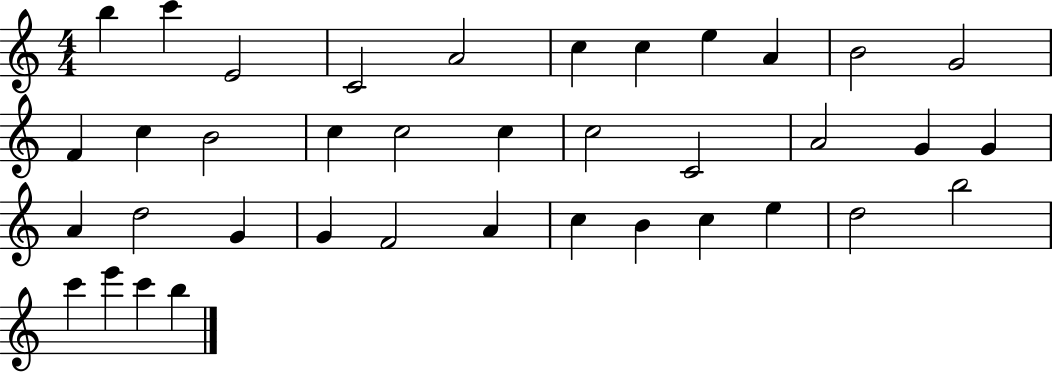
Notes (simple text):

B5/q C6/q E4/h C4/h A4/h C5/q C5/q E5/q A4/q B4/h G4/h F4/q C5/q B4/h C5/q C5/h C5/q C5/h C4/h A4/h G4/q G4/q A4/q D5/h G4/q G4/q F4/h A4/q C5/q B4/q C5/q E5/q D5/h B5/h C6/q E6/q C6/q B5/q